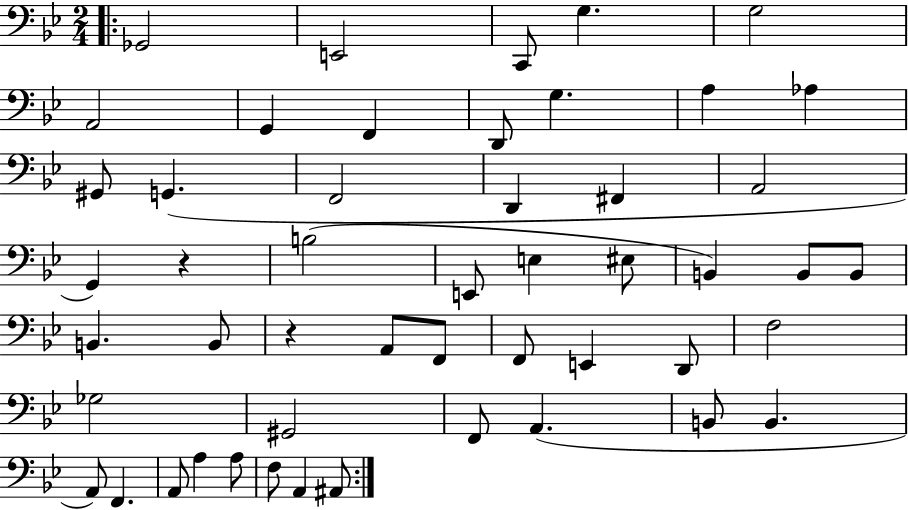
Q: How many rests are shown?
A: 2